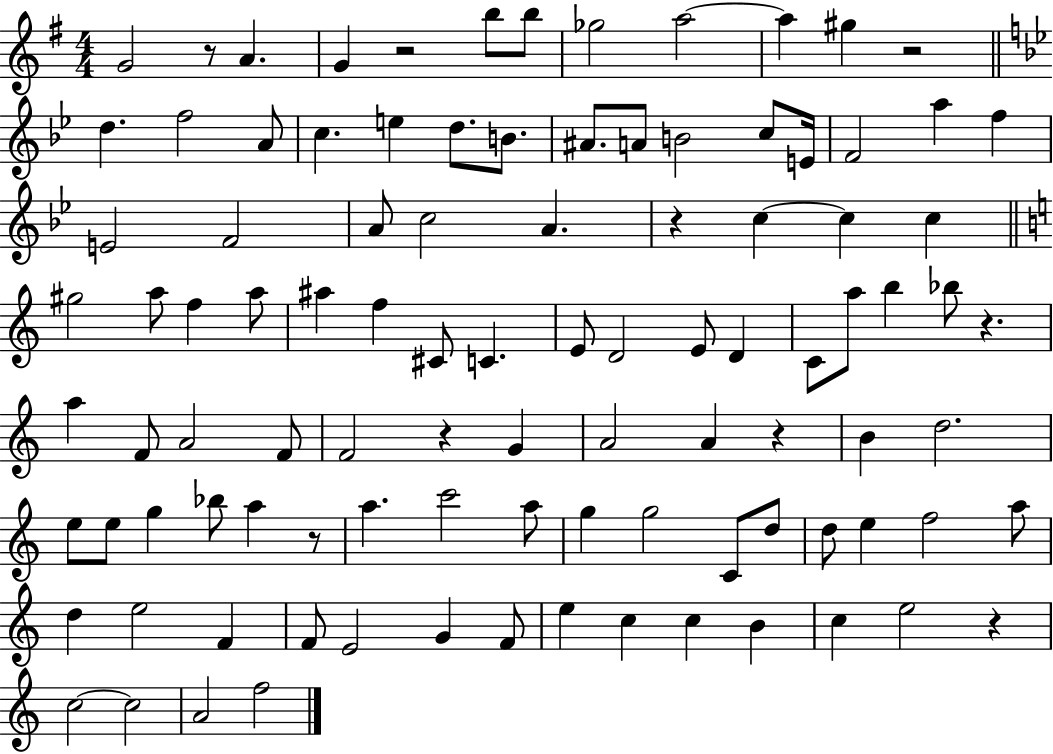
X:1
T:
M:4/4
L:1/8
K:G
G4 z A3 | G2 z4 b b | _g4 a4- | a2 ^g2 z4 ||
K:Gm
d3 f4 A | c3 =e2 d3/2 =B3/2 | ^A3/2 =A =B4 c =E/2 | F4 a2 f2 |
=E4 F4 | A c4 A3 | z2 c2- c2 c2 ||
K:C
^g4 a f2 a | ^a2 f2 ^C =C3 | E D4 E D2 | C a b2 _b z3 |
a2 F A4 F | F4 z2 G2 | A4 A2 z2 | B2 d6 |
e e g2 _b a2 z | a3 c'4 a | g2 g4 C d | d e2 f4 a |
d2 e4 F2 | F E4 G2 F | e2 c2 c2 B2 | c2 e4 z2 |
c4- c4 | A4 f4 |]